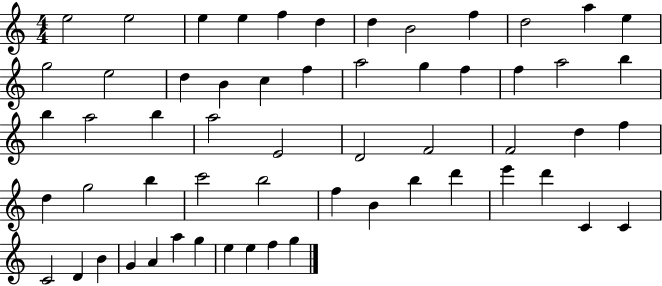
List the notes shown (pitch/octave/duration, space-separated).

E5/h E5/h E5/q E5/q F5/q D5/q D5/q B4/h F5/q D5/h A5/q E5/q G5/h E5/h D5/q B4/q C5/q F5/q A5/h G5/q F5/q F5/q A5/h B5/q B5/q A5/h B5/q A5/h E4/h D4/h F4/h F4/h D5/q F5/q D5/q G5/h B5/q C6/h B5/h F5/q B4/q B5/q D6/q E6/q D6/q C4/q C4/q C4/h D4/q B4/q G4/q A4/q A5/q G5/q E5/q E5/q F5/q G5/q